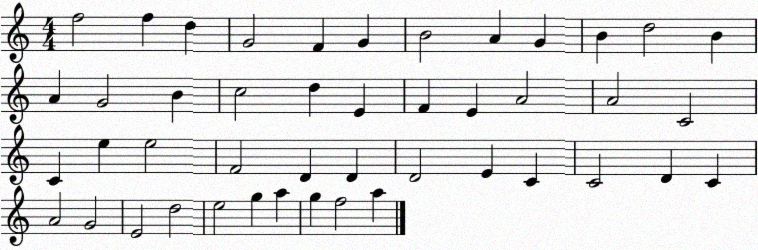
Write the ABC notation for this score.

X:1
T:
M:4/4
L:1/8
K:C
f4 f2 d2 | G4 F2 G2 | B4 A2 G2 | B2 d4 B2 |
A2 G4 B2 | c4 d2 E2 | F2 E2 A4 | A4 C4 |
C2 e2 e4 | F4 D2 D2 | D4 E2 C2 | C4 D2 C2 |
A4 G4 | E4 d4 | e4 g2 a2 | g2 f4 a2 |]